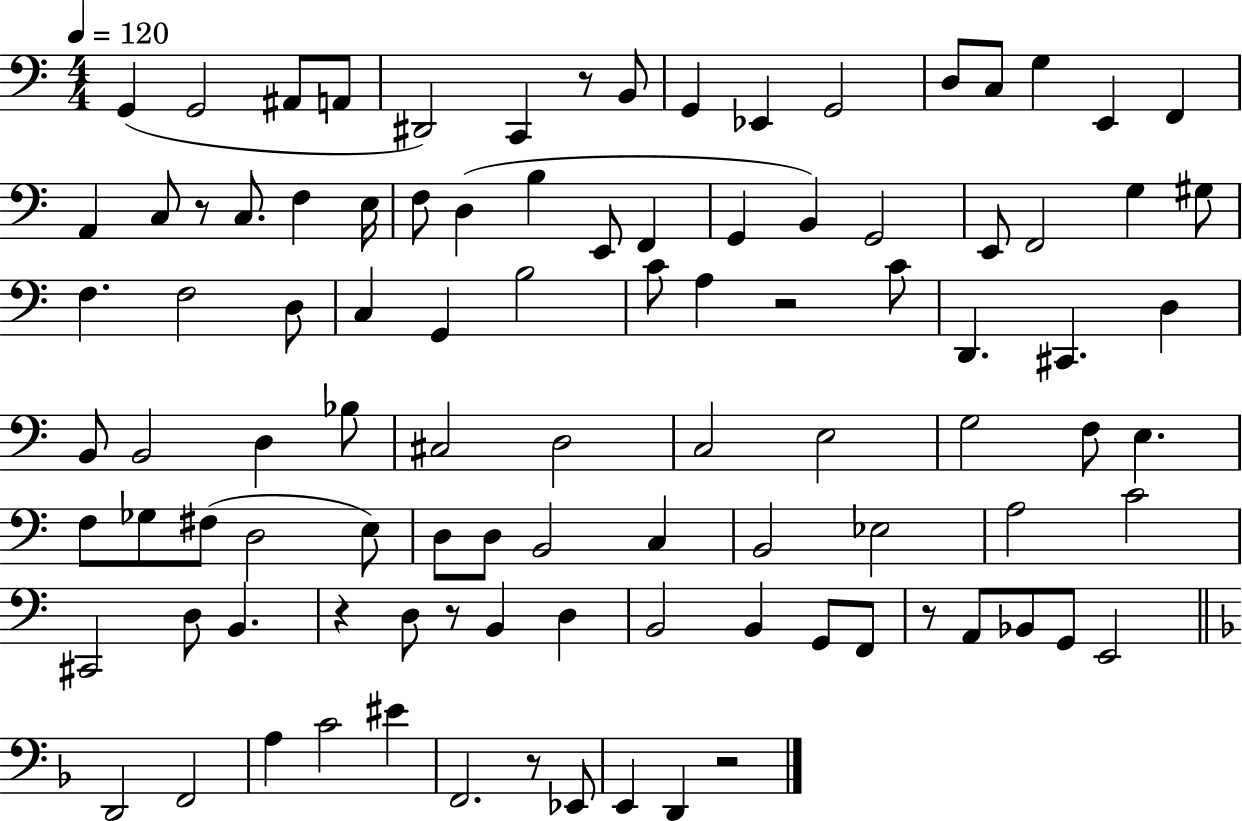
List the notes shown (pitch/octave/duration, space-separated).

G2/q G2/h A#2/e A2/e D#2/h C2/q R/e B2/e G2/q Eb2/q G2/h D3/e C3/e G3/q E2/q F2/q A2/q C3/e R/e C3/e. F3/q E3/s F3/e D3/q B3/q E2/e F2/q G2/q B2/q G2/h E2/e F2/h G3/q G#3/e F3/q. F3/h D3/e C3/q G2/q B3/h C4/e A3/q R/h C4/e D2/q. C#2/q. D3/q B2/e B2/h D3/q Bb3/e C#3/h D3/h C3/h E3/h G3/h F3/e E3/q. F3/e Gb3/e F#3/e D3/h E3/e D3/e D3/e B2/h C3/q B2/h Eb3/h A3/h C4/h C#2/h D3/e B2/q. R/q D3/e R/e B2/q D3/q B2/h B2/q G2/e F2/e R/e A2/e Bb2/e G2/e E2/h D2/h F2/h A3/q C4/h E#4/q F2/h. R/e Eb2/e E2/q D2/q R/h